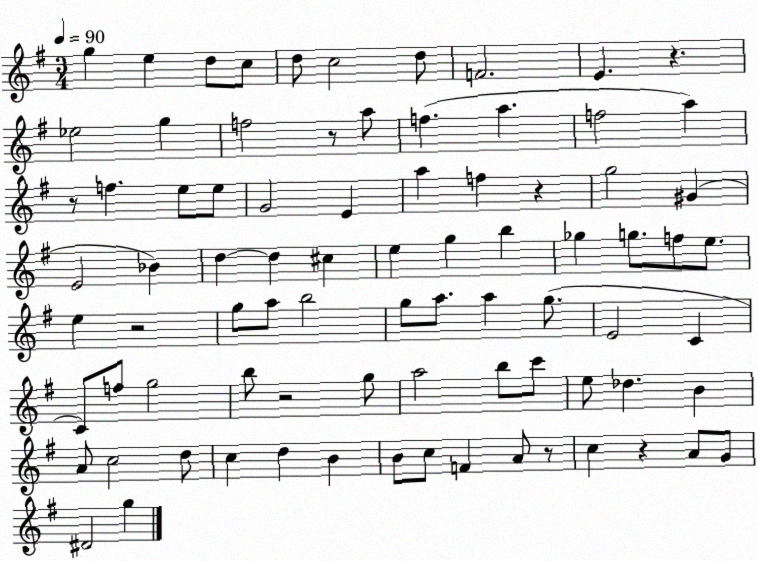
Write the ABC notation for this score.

X:1
T:
M:3/4
L:1/8
Q:1/4=90
K:G
g2 e2 d c | d c4 d | =F6 | E3 z3 |
_e4 g2 | =f4 z a | (=f3 a3 | =f4 a2) |
z =f3 e e | G4 E2 | a2 =f2 z2 | g4 (^G2 |
E4 _B2) | d2- d2 ^c2 | e2 g2 b2 | _g2 =g3/2 =f e3/2 |
e2 z4 | g a b4 | g a3/2 a2 (g3/2 | E4 C2 |
C) =f g4 | b z4 g | a4 b c' | e _d3 B2 |
A c4 d | c2 d2 B2 | B c =F2 A z | c2 z2 A G |
^D4 g2 |]